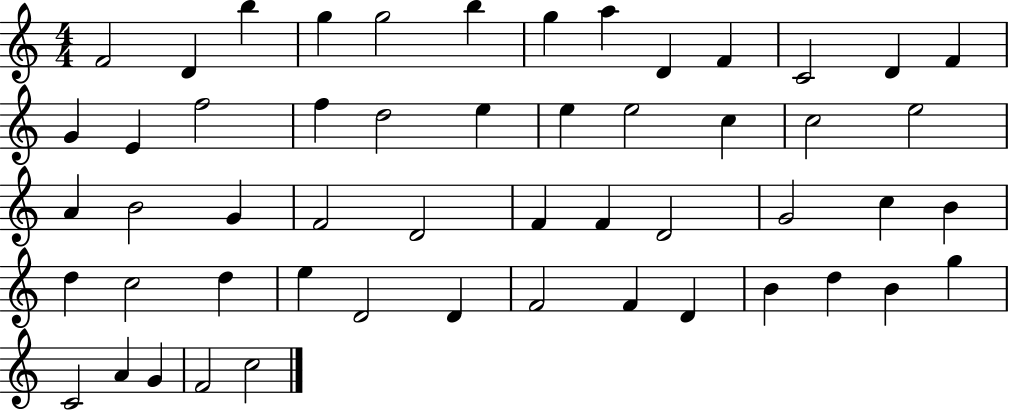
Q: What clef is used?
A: treble